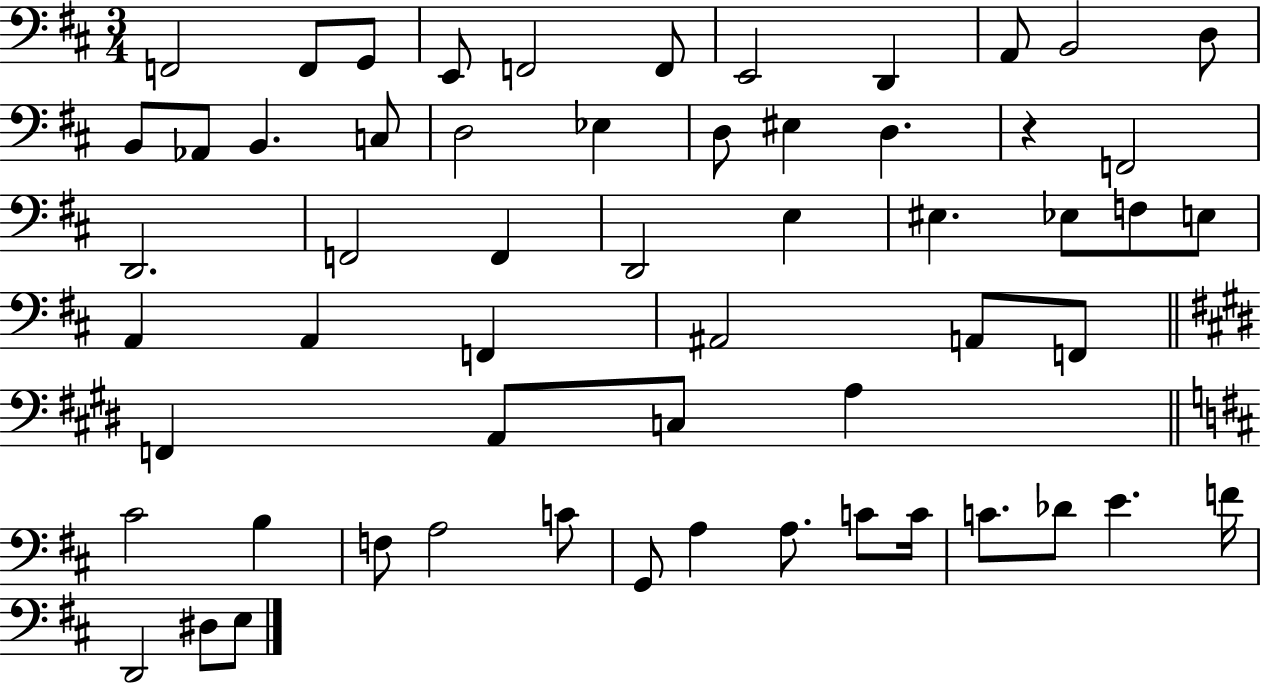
F2/h F2/e G2/e E2/e F2/h F2/e E2/h D2/q A2/e B2/h D3/e B2/e Ab2/e B2/q. C3/e D3/h Eb3/q D3/e E#3/q D3/q. R/q F2/h D2/h. F2/h F2/q D2/h E3/q E#3/q. Eb3/e F3/e E3/e A2/q A2/q F2/q A#2/h A2/e F2/e F2/q A2/e C3/e A3/q C#4/h B3/q F3/e A3/h C4/e G2/e A3/q A3/e. C4/e C4/s C4/e. Db4/e E4/q. F4/s D2/h D#3/e E3/e